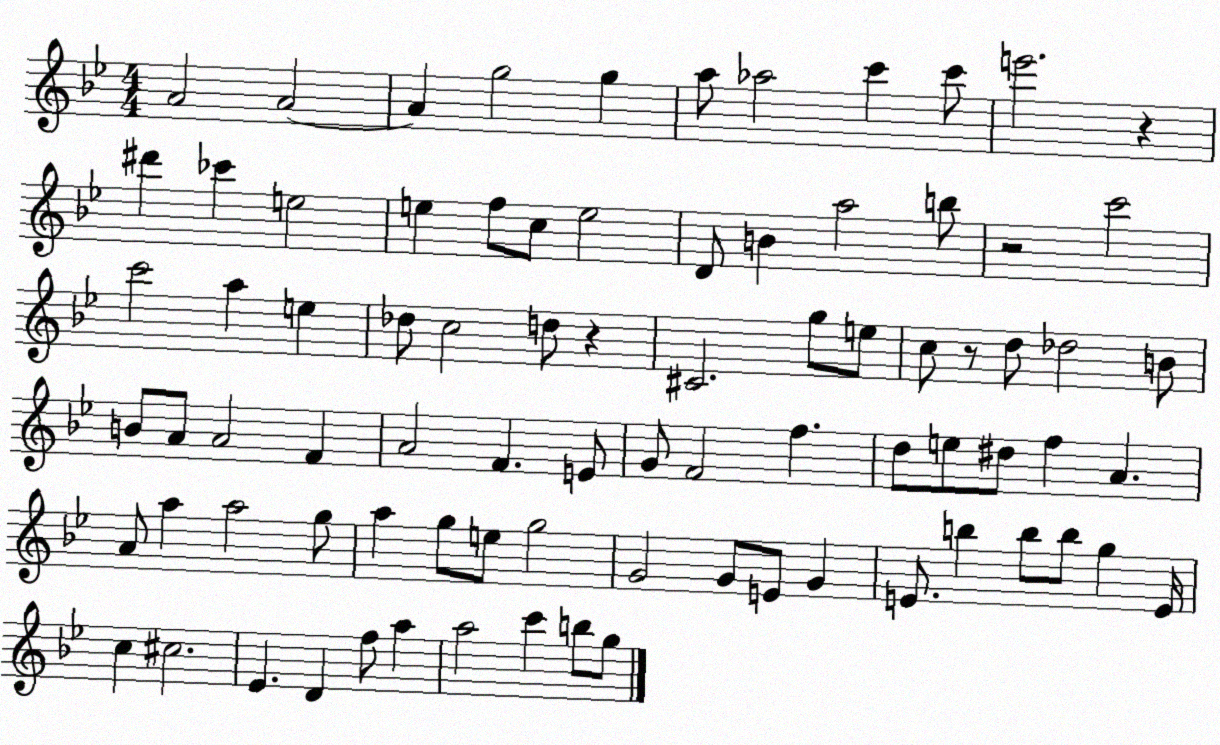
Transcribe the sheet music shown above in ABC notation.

X:1
T:
M:4/4
L:1/8
K:Bb
A4 A4- | A2 g4 g2 | a _a4 c'2 c' | =e'6 z2 |
^d'2 _c'2 =e4 | =e2 f c =e4 | D =B2 a4 =b | z4 c'4 |
c'4 a2 =e2 | _d c4 =d z2 | ^C6 g =e | c z d _d4 =B |
=B A A4 F2 | A4 F3 =E | G F4 f3 | d =e ^d f2 A3 |
A a2 a4 g | a2 g =e g4 | G4 G =E G2 | =E3/2 =b2 =b =b g2 =E/2 |
c2 ^c6 | E3 D2 f a2 | a4 c'2 =b g |]